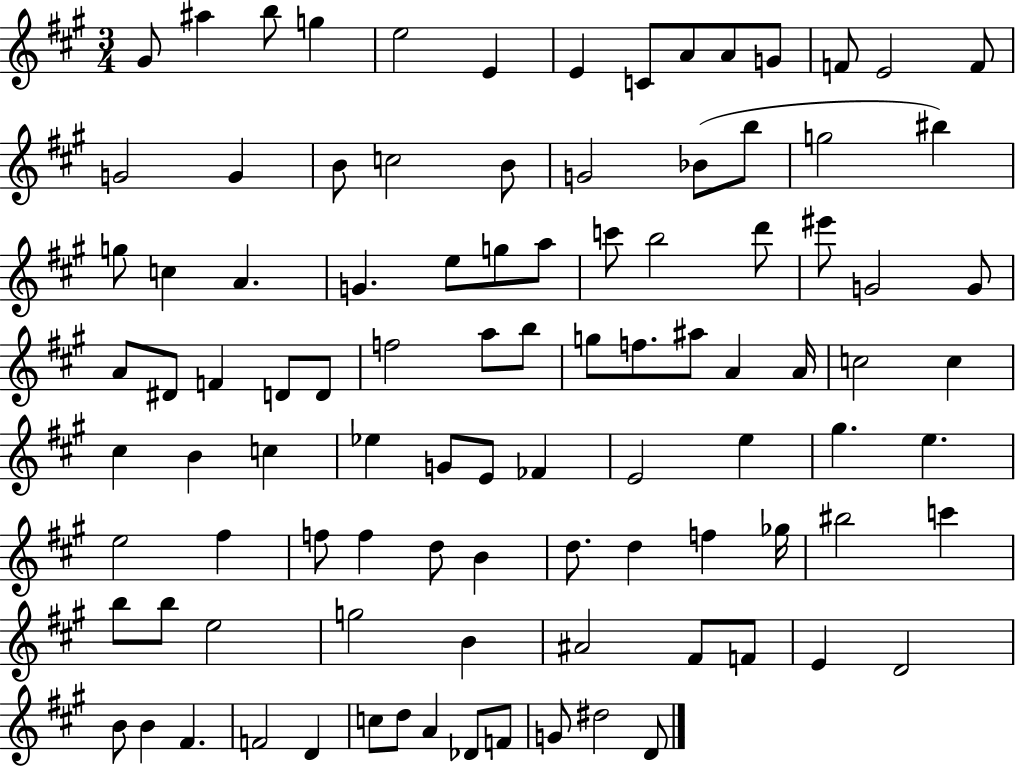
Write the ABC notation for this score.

X:1
T:
M:3/4
L:1/8
K:A
G ^a2 b =g2 | e4 E2 | E2 =C A A =G | =F E4 =F |
=G4 =G2 | B =c4 B | =G4 (_B =b | =g4 ^b2) |
=g =c2 A3 | =G3 e =g a | =c' b4 d' | ^e' =G4 =G |
A ^D =F2 =D =D | =f4 a b | =g =f3/2 ^a =A2 =A/2 | =c4 =c2 |
c2 B2 =c2 | _e2 =G =E _F2 | E4 e2 | g3 e3 |
e4 f2 | =f =f2 d B2 | d3/2 d2 =f2 _g/2 | ^b4 =c'2 |
b b e4 | =g4 B2 | ^A4 F =F | E2 D4 |
B B2 F3 | =F4 D2 | =c d A2 _D =F | =G ^d4 =D |]